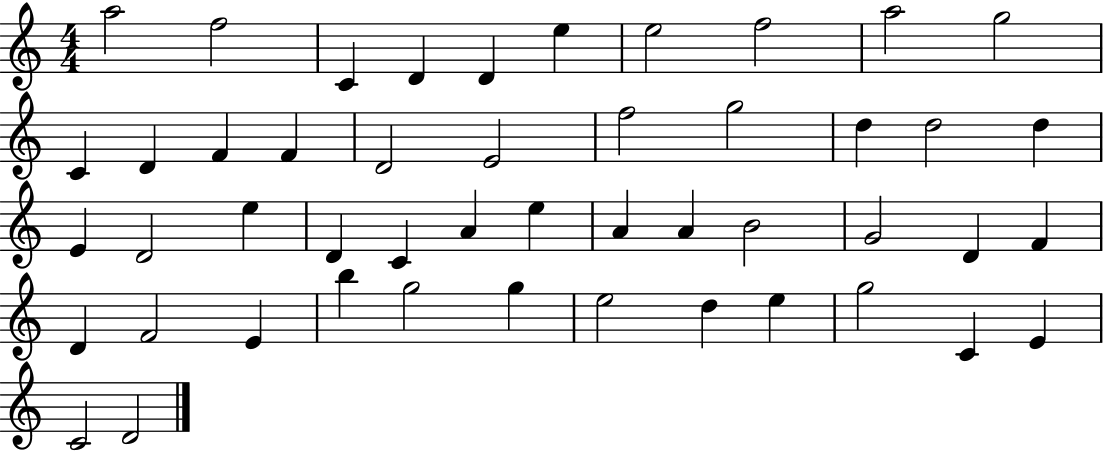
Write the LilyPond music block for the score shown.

{
  \clef treble
  \numericTimeSignature
  \time 4/4
  \key c \major
  a''2 f''2 | c'4 d'4 d'4 e''4 | e''2 f''2 | a''2 g''2 | \break c'4 d'4 f'4 f'4 | d'2 e'2 | f''2 g''2 | d''4 d''2 d''4 | \break e'4 d'2 e''4 | d'4 c'4 a'4 e''4 | a'4 a'4 b'2 | g'2 d'4 f'4 | \break d'4 f'2 e'4 | b''4 g''2 g''4 | e''2 d''4 e''4 | g''2 c'4 e'4 | \break c'2 d'2 | \bar "|."
}